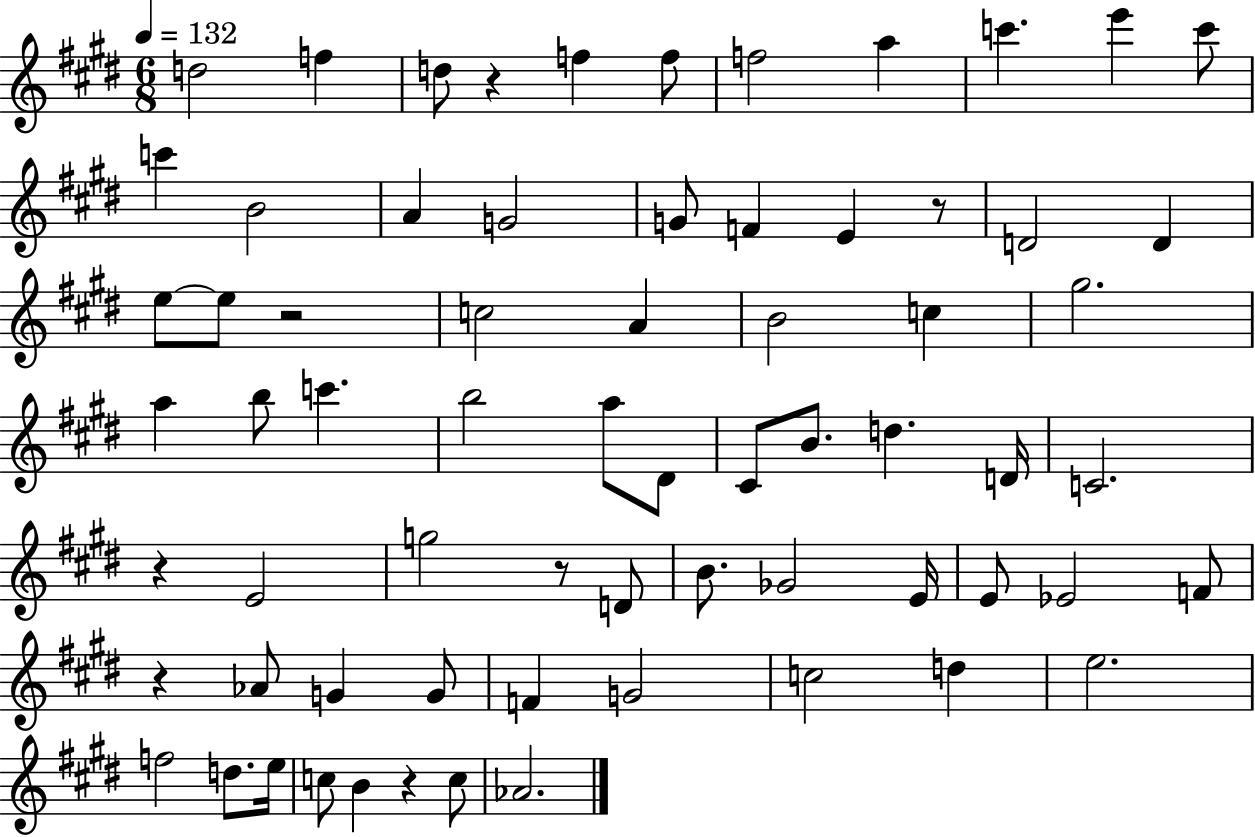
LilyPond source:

{
  \clef treble
  \numericTimeSignature
  \time 6/8
  \key e \major
  \tempo 4 = 132
  d''2 f''4 | d''8 r4 f''4 f''8 | f''2 a''4 | c'''4. e'''4 c'''8 | \break c'''4 b'2 | a'4 g'2 | g'8 f'4 e'4 r8 | d'2 d'4 | \break e''8~ e''8 r2 | c''2 a'4 | b'2 c''4 | gis''2. | \break a''4 b''8 c'''4. | b''2 a''8 dis'8 | cis'8 b'8. d''4. d'16 | c'2. | \break r4 e'2 | g''2 r8 d'8 | b'8. ges'2 e'16 | e'8 ees'2 f'8 | \break r4 aes'8 g'4 g'8 | f'4 g'2 | c''2 d''4 | e''2. | \break f''2 d''8. e''16 | c''8 b'4 r4 c''8 | aes'2. | \bar "|."
}